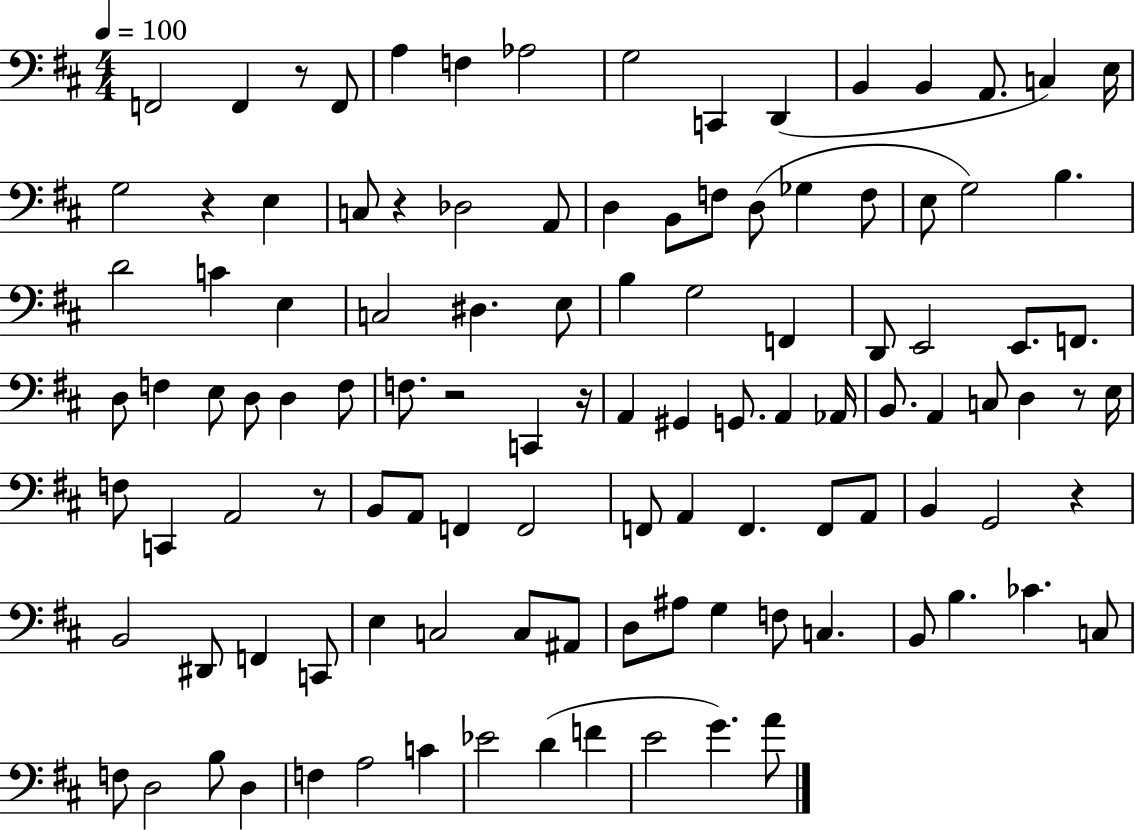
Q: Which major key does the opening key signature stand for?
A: D major